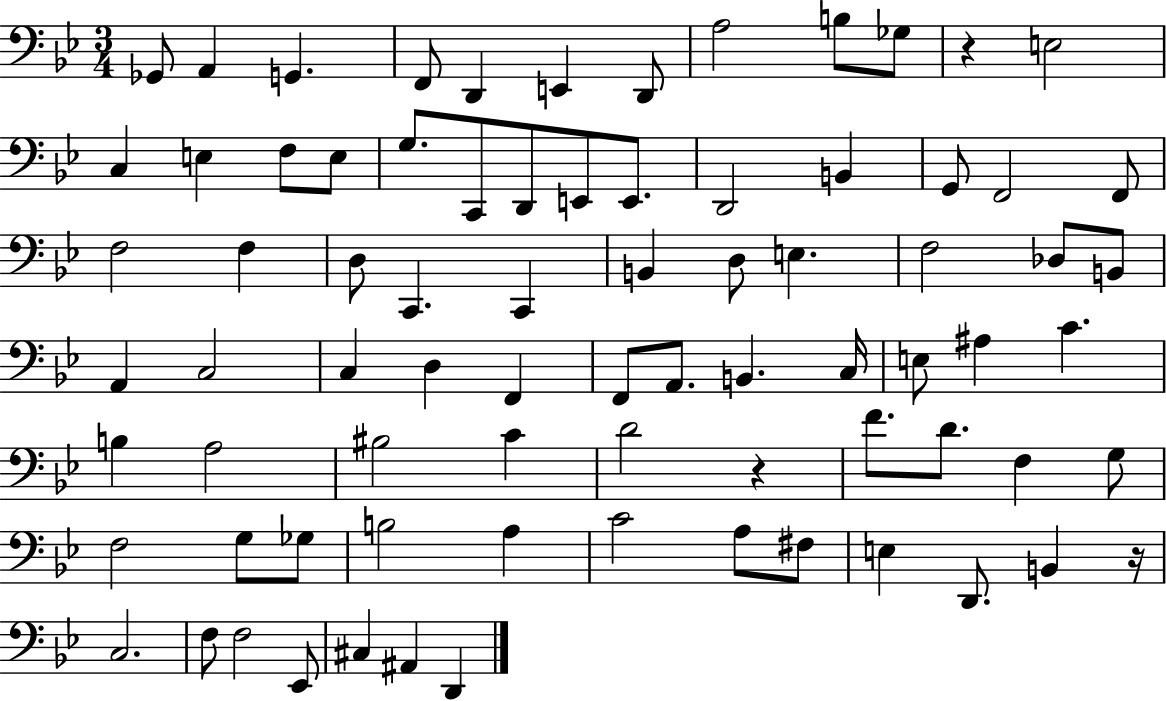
Gb2/e A2/q G2/q. F2/e D2/q E2/q D2/e A3/h B3/e Gb3/e R/q E3/h C3/q E3/q F3/e E3/e G3/e. C2/e D2/e E2/e E2/e. D2/h B2/q G2/e F2/h F2/e F3/h F3/q D3/e C2/q. C2/q B2/q D3/e E3/q. F3/h Db3/e B2/e A2/q C3/h C3/q D3/q F2/q F2/e A2/e. B2/q. C3/s E3/e A#3/q C4/q. B3/q A3/h B#3/h C4/q D4/h R/q F4/e. D4/e. F3/q G3/e F3/h G3/e Gb3/e B3/h A3/q C4/h A3/e F#3/e E3/q D2/e. B2/q R/s C3/h. F3/e F3/h Eb2/e C#3/q A#2/q D2/q